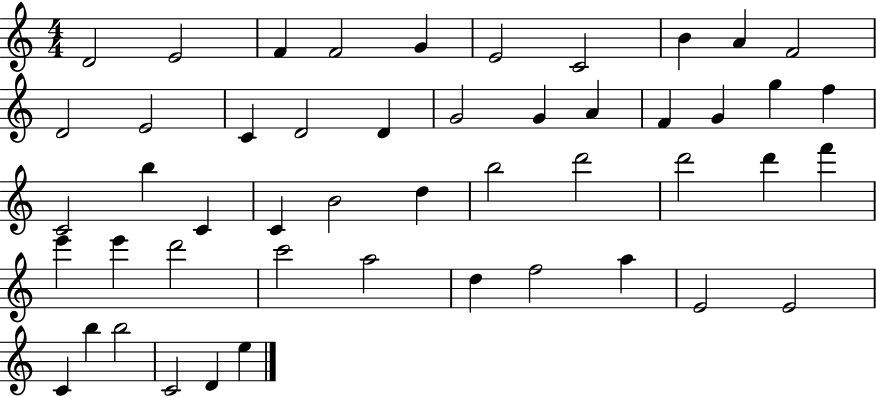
X:1
T:
M:4/4
L:1/8
K:C
D4 E4 | F2 F4 G2 | E4 C4 | B2 A2 F4 |
D4 E4 | C2 D4 D2 | G4 G2 A2 | F2 G2 g2 f2 |
C4 b2 C2 | C2 B4 d2 | b4 d'4 | d'4 d'2 f'2 |
e'2 e'2 d'4 | c'4 a4 | d2 f4 a2 | E4 E4 |
C2 b2 b4 | C4 D2 e2 |]